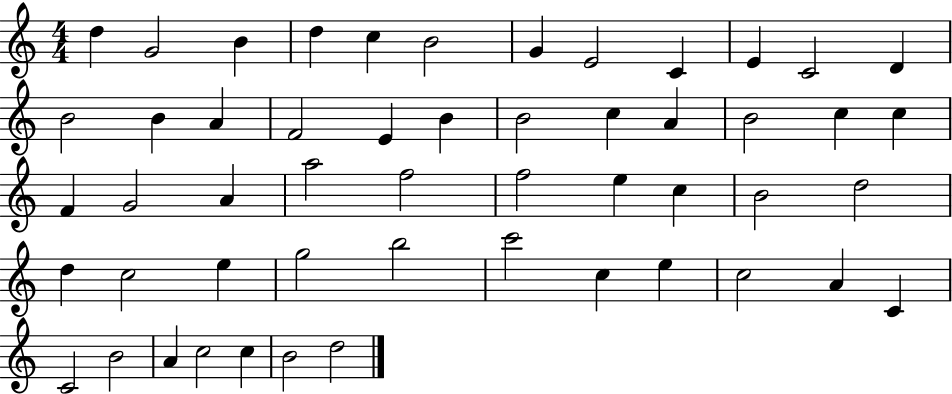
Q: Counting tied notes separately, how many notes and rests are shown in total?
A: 52